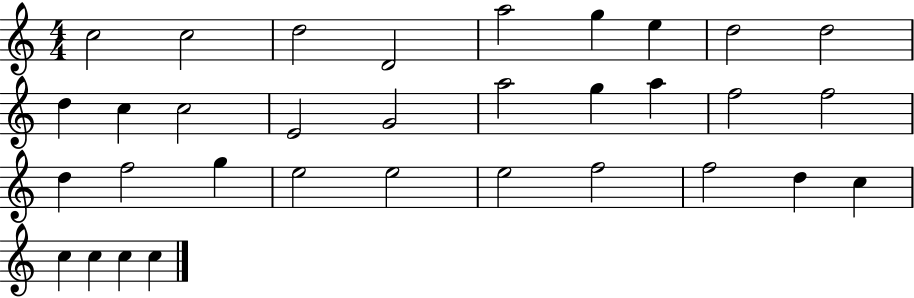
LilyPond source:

{
  \clef treble
  \numericTimeSignature
  \time 4/4
  \key c \major
  c''2 c''2 | d''2 d'2 | a''2 g''4 e''4 | d''2 d''2 | \break d''4 c''4 c''2 | e'2 g'2 | a''2 g''4 a''4 | f''2 f''2 | \break d''4 f''2 g''4 | e''2 e''2 | e''2 f''2 | f''2 d''4 c''4 | \break c''4 c''4 c''4 c''4 | \bar "|."
}